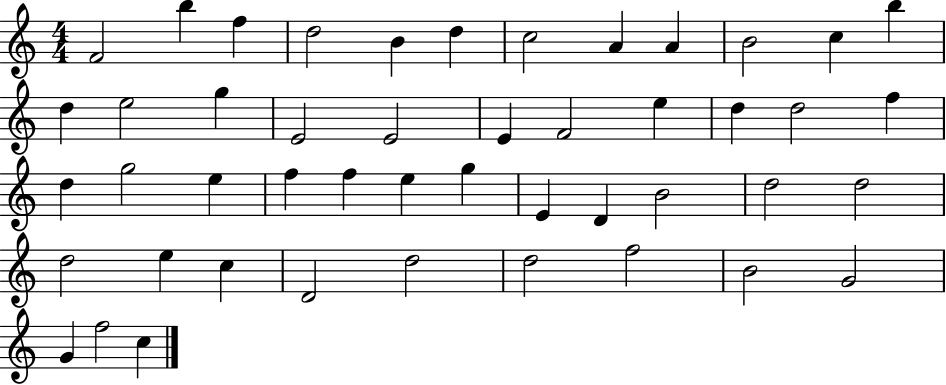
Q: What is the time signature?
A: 4/4